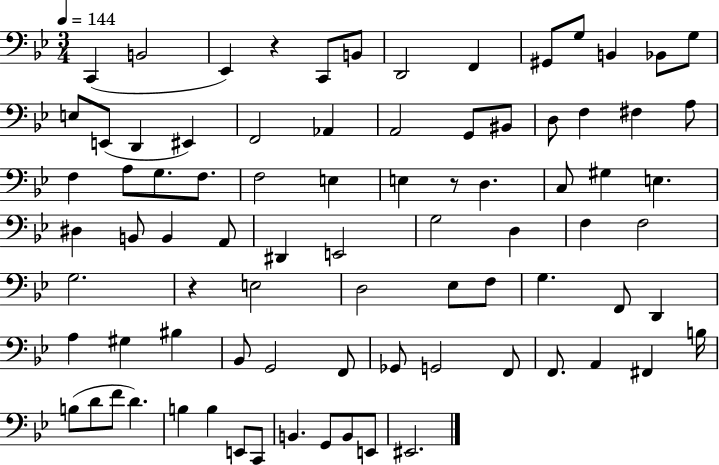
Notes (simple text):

C2/q B2/h Eb2/q R/q C2/e B2/e D2/h F2/q G#2/e G3/e B2/q Bb2/e G3/e E3/e E2/e D2/q E#2/q F2/h Ab2/q A2/h G2/e B#2/e D3/e F3/q F#3/q A3/e F3/q A3/e G3/e. F3/e. F3/h E3/q E3/q R/e D3/q. C3/e G#3/q E3/q. D#3/q B2/e B2/q A2/e D#2/q E2/h G3/h D3/q F3/q F3/h G3/h. R/q E3/h D3/h Eb3/e F3/e G3/q. F2/e D2/q A3/q G#3/q B#3/q Bb2/e G2/h F2/e Gb2/e G2/h F2/e F2/e. A2/q F#2/q B3/s B3/e D4/e F4/e D4/q. B3/q B3/q E2/e C2/e B2/q. G2/e B2/e E2/e E#2/h.